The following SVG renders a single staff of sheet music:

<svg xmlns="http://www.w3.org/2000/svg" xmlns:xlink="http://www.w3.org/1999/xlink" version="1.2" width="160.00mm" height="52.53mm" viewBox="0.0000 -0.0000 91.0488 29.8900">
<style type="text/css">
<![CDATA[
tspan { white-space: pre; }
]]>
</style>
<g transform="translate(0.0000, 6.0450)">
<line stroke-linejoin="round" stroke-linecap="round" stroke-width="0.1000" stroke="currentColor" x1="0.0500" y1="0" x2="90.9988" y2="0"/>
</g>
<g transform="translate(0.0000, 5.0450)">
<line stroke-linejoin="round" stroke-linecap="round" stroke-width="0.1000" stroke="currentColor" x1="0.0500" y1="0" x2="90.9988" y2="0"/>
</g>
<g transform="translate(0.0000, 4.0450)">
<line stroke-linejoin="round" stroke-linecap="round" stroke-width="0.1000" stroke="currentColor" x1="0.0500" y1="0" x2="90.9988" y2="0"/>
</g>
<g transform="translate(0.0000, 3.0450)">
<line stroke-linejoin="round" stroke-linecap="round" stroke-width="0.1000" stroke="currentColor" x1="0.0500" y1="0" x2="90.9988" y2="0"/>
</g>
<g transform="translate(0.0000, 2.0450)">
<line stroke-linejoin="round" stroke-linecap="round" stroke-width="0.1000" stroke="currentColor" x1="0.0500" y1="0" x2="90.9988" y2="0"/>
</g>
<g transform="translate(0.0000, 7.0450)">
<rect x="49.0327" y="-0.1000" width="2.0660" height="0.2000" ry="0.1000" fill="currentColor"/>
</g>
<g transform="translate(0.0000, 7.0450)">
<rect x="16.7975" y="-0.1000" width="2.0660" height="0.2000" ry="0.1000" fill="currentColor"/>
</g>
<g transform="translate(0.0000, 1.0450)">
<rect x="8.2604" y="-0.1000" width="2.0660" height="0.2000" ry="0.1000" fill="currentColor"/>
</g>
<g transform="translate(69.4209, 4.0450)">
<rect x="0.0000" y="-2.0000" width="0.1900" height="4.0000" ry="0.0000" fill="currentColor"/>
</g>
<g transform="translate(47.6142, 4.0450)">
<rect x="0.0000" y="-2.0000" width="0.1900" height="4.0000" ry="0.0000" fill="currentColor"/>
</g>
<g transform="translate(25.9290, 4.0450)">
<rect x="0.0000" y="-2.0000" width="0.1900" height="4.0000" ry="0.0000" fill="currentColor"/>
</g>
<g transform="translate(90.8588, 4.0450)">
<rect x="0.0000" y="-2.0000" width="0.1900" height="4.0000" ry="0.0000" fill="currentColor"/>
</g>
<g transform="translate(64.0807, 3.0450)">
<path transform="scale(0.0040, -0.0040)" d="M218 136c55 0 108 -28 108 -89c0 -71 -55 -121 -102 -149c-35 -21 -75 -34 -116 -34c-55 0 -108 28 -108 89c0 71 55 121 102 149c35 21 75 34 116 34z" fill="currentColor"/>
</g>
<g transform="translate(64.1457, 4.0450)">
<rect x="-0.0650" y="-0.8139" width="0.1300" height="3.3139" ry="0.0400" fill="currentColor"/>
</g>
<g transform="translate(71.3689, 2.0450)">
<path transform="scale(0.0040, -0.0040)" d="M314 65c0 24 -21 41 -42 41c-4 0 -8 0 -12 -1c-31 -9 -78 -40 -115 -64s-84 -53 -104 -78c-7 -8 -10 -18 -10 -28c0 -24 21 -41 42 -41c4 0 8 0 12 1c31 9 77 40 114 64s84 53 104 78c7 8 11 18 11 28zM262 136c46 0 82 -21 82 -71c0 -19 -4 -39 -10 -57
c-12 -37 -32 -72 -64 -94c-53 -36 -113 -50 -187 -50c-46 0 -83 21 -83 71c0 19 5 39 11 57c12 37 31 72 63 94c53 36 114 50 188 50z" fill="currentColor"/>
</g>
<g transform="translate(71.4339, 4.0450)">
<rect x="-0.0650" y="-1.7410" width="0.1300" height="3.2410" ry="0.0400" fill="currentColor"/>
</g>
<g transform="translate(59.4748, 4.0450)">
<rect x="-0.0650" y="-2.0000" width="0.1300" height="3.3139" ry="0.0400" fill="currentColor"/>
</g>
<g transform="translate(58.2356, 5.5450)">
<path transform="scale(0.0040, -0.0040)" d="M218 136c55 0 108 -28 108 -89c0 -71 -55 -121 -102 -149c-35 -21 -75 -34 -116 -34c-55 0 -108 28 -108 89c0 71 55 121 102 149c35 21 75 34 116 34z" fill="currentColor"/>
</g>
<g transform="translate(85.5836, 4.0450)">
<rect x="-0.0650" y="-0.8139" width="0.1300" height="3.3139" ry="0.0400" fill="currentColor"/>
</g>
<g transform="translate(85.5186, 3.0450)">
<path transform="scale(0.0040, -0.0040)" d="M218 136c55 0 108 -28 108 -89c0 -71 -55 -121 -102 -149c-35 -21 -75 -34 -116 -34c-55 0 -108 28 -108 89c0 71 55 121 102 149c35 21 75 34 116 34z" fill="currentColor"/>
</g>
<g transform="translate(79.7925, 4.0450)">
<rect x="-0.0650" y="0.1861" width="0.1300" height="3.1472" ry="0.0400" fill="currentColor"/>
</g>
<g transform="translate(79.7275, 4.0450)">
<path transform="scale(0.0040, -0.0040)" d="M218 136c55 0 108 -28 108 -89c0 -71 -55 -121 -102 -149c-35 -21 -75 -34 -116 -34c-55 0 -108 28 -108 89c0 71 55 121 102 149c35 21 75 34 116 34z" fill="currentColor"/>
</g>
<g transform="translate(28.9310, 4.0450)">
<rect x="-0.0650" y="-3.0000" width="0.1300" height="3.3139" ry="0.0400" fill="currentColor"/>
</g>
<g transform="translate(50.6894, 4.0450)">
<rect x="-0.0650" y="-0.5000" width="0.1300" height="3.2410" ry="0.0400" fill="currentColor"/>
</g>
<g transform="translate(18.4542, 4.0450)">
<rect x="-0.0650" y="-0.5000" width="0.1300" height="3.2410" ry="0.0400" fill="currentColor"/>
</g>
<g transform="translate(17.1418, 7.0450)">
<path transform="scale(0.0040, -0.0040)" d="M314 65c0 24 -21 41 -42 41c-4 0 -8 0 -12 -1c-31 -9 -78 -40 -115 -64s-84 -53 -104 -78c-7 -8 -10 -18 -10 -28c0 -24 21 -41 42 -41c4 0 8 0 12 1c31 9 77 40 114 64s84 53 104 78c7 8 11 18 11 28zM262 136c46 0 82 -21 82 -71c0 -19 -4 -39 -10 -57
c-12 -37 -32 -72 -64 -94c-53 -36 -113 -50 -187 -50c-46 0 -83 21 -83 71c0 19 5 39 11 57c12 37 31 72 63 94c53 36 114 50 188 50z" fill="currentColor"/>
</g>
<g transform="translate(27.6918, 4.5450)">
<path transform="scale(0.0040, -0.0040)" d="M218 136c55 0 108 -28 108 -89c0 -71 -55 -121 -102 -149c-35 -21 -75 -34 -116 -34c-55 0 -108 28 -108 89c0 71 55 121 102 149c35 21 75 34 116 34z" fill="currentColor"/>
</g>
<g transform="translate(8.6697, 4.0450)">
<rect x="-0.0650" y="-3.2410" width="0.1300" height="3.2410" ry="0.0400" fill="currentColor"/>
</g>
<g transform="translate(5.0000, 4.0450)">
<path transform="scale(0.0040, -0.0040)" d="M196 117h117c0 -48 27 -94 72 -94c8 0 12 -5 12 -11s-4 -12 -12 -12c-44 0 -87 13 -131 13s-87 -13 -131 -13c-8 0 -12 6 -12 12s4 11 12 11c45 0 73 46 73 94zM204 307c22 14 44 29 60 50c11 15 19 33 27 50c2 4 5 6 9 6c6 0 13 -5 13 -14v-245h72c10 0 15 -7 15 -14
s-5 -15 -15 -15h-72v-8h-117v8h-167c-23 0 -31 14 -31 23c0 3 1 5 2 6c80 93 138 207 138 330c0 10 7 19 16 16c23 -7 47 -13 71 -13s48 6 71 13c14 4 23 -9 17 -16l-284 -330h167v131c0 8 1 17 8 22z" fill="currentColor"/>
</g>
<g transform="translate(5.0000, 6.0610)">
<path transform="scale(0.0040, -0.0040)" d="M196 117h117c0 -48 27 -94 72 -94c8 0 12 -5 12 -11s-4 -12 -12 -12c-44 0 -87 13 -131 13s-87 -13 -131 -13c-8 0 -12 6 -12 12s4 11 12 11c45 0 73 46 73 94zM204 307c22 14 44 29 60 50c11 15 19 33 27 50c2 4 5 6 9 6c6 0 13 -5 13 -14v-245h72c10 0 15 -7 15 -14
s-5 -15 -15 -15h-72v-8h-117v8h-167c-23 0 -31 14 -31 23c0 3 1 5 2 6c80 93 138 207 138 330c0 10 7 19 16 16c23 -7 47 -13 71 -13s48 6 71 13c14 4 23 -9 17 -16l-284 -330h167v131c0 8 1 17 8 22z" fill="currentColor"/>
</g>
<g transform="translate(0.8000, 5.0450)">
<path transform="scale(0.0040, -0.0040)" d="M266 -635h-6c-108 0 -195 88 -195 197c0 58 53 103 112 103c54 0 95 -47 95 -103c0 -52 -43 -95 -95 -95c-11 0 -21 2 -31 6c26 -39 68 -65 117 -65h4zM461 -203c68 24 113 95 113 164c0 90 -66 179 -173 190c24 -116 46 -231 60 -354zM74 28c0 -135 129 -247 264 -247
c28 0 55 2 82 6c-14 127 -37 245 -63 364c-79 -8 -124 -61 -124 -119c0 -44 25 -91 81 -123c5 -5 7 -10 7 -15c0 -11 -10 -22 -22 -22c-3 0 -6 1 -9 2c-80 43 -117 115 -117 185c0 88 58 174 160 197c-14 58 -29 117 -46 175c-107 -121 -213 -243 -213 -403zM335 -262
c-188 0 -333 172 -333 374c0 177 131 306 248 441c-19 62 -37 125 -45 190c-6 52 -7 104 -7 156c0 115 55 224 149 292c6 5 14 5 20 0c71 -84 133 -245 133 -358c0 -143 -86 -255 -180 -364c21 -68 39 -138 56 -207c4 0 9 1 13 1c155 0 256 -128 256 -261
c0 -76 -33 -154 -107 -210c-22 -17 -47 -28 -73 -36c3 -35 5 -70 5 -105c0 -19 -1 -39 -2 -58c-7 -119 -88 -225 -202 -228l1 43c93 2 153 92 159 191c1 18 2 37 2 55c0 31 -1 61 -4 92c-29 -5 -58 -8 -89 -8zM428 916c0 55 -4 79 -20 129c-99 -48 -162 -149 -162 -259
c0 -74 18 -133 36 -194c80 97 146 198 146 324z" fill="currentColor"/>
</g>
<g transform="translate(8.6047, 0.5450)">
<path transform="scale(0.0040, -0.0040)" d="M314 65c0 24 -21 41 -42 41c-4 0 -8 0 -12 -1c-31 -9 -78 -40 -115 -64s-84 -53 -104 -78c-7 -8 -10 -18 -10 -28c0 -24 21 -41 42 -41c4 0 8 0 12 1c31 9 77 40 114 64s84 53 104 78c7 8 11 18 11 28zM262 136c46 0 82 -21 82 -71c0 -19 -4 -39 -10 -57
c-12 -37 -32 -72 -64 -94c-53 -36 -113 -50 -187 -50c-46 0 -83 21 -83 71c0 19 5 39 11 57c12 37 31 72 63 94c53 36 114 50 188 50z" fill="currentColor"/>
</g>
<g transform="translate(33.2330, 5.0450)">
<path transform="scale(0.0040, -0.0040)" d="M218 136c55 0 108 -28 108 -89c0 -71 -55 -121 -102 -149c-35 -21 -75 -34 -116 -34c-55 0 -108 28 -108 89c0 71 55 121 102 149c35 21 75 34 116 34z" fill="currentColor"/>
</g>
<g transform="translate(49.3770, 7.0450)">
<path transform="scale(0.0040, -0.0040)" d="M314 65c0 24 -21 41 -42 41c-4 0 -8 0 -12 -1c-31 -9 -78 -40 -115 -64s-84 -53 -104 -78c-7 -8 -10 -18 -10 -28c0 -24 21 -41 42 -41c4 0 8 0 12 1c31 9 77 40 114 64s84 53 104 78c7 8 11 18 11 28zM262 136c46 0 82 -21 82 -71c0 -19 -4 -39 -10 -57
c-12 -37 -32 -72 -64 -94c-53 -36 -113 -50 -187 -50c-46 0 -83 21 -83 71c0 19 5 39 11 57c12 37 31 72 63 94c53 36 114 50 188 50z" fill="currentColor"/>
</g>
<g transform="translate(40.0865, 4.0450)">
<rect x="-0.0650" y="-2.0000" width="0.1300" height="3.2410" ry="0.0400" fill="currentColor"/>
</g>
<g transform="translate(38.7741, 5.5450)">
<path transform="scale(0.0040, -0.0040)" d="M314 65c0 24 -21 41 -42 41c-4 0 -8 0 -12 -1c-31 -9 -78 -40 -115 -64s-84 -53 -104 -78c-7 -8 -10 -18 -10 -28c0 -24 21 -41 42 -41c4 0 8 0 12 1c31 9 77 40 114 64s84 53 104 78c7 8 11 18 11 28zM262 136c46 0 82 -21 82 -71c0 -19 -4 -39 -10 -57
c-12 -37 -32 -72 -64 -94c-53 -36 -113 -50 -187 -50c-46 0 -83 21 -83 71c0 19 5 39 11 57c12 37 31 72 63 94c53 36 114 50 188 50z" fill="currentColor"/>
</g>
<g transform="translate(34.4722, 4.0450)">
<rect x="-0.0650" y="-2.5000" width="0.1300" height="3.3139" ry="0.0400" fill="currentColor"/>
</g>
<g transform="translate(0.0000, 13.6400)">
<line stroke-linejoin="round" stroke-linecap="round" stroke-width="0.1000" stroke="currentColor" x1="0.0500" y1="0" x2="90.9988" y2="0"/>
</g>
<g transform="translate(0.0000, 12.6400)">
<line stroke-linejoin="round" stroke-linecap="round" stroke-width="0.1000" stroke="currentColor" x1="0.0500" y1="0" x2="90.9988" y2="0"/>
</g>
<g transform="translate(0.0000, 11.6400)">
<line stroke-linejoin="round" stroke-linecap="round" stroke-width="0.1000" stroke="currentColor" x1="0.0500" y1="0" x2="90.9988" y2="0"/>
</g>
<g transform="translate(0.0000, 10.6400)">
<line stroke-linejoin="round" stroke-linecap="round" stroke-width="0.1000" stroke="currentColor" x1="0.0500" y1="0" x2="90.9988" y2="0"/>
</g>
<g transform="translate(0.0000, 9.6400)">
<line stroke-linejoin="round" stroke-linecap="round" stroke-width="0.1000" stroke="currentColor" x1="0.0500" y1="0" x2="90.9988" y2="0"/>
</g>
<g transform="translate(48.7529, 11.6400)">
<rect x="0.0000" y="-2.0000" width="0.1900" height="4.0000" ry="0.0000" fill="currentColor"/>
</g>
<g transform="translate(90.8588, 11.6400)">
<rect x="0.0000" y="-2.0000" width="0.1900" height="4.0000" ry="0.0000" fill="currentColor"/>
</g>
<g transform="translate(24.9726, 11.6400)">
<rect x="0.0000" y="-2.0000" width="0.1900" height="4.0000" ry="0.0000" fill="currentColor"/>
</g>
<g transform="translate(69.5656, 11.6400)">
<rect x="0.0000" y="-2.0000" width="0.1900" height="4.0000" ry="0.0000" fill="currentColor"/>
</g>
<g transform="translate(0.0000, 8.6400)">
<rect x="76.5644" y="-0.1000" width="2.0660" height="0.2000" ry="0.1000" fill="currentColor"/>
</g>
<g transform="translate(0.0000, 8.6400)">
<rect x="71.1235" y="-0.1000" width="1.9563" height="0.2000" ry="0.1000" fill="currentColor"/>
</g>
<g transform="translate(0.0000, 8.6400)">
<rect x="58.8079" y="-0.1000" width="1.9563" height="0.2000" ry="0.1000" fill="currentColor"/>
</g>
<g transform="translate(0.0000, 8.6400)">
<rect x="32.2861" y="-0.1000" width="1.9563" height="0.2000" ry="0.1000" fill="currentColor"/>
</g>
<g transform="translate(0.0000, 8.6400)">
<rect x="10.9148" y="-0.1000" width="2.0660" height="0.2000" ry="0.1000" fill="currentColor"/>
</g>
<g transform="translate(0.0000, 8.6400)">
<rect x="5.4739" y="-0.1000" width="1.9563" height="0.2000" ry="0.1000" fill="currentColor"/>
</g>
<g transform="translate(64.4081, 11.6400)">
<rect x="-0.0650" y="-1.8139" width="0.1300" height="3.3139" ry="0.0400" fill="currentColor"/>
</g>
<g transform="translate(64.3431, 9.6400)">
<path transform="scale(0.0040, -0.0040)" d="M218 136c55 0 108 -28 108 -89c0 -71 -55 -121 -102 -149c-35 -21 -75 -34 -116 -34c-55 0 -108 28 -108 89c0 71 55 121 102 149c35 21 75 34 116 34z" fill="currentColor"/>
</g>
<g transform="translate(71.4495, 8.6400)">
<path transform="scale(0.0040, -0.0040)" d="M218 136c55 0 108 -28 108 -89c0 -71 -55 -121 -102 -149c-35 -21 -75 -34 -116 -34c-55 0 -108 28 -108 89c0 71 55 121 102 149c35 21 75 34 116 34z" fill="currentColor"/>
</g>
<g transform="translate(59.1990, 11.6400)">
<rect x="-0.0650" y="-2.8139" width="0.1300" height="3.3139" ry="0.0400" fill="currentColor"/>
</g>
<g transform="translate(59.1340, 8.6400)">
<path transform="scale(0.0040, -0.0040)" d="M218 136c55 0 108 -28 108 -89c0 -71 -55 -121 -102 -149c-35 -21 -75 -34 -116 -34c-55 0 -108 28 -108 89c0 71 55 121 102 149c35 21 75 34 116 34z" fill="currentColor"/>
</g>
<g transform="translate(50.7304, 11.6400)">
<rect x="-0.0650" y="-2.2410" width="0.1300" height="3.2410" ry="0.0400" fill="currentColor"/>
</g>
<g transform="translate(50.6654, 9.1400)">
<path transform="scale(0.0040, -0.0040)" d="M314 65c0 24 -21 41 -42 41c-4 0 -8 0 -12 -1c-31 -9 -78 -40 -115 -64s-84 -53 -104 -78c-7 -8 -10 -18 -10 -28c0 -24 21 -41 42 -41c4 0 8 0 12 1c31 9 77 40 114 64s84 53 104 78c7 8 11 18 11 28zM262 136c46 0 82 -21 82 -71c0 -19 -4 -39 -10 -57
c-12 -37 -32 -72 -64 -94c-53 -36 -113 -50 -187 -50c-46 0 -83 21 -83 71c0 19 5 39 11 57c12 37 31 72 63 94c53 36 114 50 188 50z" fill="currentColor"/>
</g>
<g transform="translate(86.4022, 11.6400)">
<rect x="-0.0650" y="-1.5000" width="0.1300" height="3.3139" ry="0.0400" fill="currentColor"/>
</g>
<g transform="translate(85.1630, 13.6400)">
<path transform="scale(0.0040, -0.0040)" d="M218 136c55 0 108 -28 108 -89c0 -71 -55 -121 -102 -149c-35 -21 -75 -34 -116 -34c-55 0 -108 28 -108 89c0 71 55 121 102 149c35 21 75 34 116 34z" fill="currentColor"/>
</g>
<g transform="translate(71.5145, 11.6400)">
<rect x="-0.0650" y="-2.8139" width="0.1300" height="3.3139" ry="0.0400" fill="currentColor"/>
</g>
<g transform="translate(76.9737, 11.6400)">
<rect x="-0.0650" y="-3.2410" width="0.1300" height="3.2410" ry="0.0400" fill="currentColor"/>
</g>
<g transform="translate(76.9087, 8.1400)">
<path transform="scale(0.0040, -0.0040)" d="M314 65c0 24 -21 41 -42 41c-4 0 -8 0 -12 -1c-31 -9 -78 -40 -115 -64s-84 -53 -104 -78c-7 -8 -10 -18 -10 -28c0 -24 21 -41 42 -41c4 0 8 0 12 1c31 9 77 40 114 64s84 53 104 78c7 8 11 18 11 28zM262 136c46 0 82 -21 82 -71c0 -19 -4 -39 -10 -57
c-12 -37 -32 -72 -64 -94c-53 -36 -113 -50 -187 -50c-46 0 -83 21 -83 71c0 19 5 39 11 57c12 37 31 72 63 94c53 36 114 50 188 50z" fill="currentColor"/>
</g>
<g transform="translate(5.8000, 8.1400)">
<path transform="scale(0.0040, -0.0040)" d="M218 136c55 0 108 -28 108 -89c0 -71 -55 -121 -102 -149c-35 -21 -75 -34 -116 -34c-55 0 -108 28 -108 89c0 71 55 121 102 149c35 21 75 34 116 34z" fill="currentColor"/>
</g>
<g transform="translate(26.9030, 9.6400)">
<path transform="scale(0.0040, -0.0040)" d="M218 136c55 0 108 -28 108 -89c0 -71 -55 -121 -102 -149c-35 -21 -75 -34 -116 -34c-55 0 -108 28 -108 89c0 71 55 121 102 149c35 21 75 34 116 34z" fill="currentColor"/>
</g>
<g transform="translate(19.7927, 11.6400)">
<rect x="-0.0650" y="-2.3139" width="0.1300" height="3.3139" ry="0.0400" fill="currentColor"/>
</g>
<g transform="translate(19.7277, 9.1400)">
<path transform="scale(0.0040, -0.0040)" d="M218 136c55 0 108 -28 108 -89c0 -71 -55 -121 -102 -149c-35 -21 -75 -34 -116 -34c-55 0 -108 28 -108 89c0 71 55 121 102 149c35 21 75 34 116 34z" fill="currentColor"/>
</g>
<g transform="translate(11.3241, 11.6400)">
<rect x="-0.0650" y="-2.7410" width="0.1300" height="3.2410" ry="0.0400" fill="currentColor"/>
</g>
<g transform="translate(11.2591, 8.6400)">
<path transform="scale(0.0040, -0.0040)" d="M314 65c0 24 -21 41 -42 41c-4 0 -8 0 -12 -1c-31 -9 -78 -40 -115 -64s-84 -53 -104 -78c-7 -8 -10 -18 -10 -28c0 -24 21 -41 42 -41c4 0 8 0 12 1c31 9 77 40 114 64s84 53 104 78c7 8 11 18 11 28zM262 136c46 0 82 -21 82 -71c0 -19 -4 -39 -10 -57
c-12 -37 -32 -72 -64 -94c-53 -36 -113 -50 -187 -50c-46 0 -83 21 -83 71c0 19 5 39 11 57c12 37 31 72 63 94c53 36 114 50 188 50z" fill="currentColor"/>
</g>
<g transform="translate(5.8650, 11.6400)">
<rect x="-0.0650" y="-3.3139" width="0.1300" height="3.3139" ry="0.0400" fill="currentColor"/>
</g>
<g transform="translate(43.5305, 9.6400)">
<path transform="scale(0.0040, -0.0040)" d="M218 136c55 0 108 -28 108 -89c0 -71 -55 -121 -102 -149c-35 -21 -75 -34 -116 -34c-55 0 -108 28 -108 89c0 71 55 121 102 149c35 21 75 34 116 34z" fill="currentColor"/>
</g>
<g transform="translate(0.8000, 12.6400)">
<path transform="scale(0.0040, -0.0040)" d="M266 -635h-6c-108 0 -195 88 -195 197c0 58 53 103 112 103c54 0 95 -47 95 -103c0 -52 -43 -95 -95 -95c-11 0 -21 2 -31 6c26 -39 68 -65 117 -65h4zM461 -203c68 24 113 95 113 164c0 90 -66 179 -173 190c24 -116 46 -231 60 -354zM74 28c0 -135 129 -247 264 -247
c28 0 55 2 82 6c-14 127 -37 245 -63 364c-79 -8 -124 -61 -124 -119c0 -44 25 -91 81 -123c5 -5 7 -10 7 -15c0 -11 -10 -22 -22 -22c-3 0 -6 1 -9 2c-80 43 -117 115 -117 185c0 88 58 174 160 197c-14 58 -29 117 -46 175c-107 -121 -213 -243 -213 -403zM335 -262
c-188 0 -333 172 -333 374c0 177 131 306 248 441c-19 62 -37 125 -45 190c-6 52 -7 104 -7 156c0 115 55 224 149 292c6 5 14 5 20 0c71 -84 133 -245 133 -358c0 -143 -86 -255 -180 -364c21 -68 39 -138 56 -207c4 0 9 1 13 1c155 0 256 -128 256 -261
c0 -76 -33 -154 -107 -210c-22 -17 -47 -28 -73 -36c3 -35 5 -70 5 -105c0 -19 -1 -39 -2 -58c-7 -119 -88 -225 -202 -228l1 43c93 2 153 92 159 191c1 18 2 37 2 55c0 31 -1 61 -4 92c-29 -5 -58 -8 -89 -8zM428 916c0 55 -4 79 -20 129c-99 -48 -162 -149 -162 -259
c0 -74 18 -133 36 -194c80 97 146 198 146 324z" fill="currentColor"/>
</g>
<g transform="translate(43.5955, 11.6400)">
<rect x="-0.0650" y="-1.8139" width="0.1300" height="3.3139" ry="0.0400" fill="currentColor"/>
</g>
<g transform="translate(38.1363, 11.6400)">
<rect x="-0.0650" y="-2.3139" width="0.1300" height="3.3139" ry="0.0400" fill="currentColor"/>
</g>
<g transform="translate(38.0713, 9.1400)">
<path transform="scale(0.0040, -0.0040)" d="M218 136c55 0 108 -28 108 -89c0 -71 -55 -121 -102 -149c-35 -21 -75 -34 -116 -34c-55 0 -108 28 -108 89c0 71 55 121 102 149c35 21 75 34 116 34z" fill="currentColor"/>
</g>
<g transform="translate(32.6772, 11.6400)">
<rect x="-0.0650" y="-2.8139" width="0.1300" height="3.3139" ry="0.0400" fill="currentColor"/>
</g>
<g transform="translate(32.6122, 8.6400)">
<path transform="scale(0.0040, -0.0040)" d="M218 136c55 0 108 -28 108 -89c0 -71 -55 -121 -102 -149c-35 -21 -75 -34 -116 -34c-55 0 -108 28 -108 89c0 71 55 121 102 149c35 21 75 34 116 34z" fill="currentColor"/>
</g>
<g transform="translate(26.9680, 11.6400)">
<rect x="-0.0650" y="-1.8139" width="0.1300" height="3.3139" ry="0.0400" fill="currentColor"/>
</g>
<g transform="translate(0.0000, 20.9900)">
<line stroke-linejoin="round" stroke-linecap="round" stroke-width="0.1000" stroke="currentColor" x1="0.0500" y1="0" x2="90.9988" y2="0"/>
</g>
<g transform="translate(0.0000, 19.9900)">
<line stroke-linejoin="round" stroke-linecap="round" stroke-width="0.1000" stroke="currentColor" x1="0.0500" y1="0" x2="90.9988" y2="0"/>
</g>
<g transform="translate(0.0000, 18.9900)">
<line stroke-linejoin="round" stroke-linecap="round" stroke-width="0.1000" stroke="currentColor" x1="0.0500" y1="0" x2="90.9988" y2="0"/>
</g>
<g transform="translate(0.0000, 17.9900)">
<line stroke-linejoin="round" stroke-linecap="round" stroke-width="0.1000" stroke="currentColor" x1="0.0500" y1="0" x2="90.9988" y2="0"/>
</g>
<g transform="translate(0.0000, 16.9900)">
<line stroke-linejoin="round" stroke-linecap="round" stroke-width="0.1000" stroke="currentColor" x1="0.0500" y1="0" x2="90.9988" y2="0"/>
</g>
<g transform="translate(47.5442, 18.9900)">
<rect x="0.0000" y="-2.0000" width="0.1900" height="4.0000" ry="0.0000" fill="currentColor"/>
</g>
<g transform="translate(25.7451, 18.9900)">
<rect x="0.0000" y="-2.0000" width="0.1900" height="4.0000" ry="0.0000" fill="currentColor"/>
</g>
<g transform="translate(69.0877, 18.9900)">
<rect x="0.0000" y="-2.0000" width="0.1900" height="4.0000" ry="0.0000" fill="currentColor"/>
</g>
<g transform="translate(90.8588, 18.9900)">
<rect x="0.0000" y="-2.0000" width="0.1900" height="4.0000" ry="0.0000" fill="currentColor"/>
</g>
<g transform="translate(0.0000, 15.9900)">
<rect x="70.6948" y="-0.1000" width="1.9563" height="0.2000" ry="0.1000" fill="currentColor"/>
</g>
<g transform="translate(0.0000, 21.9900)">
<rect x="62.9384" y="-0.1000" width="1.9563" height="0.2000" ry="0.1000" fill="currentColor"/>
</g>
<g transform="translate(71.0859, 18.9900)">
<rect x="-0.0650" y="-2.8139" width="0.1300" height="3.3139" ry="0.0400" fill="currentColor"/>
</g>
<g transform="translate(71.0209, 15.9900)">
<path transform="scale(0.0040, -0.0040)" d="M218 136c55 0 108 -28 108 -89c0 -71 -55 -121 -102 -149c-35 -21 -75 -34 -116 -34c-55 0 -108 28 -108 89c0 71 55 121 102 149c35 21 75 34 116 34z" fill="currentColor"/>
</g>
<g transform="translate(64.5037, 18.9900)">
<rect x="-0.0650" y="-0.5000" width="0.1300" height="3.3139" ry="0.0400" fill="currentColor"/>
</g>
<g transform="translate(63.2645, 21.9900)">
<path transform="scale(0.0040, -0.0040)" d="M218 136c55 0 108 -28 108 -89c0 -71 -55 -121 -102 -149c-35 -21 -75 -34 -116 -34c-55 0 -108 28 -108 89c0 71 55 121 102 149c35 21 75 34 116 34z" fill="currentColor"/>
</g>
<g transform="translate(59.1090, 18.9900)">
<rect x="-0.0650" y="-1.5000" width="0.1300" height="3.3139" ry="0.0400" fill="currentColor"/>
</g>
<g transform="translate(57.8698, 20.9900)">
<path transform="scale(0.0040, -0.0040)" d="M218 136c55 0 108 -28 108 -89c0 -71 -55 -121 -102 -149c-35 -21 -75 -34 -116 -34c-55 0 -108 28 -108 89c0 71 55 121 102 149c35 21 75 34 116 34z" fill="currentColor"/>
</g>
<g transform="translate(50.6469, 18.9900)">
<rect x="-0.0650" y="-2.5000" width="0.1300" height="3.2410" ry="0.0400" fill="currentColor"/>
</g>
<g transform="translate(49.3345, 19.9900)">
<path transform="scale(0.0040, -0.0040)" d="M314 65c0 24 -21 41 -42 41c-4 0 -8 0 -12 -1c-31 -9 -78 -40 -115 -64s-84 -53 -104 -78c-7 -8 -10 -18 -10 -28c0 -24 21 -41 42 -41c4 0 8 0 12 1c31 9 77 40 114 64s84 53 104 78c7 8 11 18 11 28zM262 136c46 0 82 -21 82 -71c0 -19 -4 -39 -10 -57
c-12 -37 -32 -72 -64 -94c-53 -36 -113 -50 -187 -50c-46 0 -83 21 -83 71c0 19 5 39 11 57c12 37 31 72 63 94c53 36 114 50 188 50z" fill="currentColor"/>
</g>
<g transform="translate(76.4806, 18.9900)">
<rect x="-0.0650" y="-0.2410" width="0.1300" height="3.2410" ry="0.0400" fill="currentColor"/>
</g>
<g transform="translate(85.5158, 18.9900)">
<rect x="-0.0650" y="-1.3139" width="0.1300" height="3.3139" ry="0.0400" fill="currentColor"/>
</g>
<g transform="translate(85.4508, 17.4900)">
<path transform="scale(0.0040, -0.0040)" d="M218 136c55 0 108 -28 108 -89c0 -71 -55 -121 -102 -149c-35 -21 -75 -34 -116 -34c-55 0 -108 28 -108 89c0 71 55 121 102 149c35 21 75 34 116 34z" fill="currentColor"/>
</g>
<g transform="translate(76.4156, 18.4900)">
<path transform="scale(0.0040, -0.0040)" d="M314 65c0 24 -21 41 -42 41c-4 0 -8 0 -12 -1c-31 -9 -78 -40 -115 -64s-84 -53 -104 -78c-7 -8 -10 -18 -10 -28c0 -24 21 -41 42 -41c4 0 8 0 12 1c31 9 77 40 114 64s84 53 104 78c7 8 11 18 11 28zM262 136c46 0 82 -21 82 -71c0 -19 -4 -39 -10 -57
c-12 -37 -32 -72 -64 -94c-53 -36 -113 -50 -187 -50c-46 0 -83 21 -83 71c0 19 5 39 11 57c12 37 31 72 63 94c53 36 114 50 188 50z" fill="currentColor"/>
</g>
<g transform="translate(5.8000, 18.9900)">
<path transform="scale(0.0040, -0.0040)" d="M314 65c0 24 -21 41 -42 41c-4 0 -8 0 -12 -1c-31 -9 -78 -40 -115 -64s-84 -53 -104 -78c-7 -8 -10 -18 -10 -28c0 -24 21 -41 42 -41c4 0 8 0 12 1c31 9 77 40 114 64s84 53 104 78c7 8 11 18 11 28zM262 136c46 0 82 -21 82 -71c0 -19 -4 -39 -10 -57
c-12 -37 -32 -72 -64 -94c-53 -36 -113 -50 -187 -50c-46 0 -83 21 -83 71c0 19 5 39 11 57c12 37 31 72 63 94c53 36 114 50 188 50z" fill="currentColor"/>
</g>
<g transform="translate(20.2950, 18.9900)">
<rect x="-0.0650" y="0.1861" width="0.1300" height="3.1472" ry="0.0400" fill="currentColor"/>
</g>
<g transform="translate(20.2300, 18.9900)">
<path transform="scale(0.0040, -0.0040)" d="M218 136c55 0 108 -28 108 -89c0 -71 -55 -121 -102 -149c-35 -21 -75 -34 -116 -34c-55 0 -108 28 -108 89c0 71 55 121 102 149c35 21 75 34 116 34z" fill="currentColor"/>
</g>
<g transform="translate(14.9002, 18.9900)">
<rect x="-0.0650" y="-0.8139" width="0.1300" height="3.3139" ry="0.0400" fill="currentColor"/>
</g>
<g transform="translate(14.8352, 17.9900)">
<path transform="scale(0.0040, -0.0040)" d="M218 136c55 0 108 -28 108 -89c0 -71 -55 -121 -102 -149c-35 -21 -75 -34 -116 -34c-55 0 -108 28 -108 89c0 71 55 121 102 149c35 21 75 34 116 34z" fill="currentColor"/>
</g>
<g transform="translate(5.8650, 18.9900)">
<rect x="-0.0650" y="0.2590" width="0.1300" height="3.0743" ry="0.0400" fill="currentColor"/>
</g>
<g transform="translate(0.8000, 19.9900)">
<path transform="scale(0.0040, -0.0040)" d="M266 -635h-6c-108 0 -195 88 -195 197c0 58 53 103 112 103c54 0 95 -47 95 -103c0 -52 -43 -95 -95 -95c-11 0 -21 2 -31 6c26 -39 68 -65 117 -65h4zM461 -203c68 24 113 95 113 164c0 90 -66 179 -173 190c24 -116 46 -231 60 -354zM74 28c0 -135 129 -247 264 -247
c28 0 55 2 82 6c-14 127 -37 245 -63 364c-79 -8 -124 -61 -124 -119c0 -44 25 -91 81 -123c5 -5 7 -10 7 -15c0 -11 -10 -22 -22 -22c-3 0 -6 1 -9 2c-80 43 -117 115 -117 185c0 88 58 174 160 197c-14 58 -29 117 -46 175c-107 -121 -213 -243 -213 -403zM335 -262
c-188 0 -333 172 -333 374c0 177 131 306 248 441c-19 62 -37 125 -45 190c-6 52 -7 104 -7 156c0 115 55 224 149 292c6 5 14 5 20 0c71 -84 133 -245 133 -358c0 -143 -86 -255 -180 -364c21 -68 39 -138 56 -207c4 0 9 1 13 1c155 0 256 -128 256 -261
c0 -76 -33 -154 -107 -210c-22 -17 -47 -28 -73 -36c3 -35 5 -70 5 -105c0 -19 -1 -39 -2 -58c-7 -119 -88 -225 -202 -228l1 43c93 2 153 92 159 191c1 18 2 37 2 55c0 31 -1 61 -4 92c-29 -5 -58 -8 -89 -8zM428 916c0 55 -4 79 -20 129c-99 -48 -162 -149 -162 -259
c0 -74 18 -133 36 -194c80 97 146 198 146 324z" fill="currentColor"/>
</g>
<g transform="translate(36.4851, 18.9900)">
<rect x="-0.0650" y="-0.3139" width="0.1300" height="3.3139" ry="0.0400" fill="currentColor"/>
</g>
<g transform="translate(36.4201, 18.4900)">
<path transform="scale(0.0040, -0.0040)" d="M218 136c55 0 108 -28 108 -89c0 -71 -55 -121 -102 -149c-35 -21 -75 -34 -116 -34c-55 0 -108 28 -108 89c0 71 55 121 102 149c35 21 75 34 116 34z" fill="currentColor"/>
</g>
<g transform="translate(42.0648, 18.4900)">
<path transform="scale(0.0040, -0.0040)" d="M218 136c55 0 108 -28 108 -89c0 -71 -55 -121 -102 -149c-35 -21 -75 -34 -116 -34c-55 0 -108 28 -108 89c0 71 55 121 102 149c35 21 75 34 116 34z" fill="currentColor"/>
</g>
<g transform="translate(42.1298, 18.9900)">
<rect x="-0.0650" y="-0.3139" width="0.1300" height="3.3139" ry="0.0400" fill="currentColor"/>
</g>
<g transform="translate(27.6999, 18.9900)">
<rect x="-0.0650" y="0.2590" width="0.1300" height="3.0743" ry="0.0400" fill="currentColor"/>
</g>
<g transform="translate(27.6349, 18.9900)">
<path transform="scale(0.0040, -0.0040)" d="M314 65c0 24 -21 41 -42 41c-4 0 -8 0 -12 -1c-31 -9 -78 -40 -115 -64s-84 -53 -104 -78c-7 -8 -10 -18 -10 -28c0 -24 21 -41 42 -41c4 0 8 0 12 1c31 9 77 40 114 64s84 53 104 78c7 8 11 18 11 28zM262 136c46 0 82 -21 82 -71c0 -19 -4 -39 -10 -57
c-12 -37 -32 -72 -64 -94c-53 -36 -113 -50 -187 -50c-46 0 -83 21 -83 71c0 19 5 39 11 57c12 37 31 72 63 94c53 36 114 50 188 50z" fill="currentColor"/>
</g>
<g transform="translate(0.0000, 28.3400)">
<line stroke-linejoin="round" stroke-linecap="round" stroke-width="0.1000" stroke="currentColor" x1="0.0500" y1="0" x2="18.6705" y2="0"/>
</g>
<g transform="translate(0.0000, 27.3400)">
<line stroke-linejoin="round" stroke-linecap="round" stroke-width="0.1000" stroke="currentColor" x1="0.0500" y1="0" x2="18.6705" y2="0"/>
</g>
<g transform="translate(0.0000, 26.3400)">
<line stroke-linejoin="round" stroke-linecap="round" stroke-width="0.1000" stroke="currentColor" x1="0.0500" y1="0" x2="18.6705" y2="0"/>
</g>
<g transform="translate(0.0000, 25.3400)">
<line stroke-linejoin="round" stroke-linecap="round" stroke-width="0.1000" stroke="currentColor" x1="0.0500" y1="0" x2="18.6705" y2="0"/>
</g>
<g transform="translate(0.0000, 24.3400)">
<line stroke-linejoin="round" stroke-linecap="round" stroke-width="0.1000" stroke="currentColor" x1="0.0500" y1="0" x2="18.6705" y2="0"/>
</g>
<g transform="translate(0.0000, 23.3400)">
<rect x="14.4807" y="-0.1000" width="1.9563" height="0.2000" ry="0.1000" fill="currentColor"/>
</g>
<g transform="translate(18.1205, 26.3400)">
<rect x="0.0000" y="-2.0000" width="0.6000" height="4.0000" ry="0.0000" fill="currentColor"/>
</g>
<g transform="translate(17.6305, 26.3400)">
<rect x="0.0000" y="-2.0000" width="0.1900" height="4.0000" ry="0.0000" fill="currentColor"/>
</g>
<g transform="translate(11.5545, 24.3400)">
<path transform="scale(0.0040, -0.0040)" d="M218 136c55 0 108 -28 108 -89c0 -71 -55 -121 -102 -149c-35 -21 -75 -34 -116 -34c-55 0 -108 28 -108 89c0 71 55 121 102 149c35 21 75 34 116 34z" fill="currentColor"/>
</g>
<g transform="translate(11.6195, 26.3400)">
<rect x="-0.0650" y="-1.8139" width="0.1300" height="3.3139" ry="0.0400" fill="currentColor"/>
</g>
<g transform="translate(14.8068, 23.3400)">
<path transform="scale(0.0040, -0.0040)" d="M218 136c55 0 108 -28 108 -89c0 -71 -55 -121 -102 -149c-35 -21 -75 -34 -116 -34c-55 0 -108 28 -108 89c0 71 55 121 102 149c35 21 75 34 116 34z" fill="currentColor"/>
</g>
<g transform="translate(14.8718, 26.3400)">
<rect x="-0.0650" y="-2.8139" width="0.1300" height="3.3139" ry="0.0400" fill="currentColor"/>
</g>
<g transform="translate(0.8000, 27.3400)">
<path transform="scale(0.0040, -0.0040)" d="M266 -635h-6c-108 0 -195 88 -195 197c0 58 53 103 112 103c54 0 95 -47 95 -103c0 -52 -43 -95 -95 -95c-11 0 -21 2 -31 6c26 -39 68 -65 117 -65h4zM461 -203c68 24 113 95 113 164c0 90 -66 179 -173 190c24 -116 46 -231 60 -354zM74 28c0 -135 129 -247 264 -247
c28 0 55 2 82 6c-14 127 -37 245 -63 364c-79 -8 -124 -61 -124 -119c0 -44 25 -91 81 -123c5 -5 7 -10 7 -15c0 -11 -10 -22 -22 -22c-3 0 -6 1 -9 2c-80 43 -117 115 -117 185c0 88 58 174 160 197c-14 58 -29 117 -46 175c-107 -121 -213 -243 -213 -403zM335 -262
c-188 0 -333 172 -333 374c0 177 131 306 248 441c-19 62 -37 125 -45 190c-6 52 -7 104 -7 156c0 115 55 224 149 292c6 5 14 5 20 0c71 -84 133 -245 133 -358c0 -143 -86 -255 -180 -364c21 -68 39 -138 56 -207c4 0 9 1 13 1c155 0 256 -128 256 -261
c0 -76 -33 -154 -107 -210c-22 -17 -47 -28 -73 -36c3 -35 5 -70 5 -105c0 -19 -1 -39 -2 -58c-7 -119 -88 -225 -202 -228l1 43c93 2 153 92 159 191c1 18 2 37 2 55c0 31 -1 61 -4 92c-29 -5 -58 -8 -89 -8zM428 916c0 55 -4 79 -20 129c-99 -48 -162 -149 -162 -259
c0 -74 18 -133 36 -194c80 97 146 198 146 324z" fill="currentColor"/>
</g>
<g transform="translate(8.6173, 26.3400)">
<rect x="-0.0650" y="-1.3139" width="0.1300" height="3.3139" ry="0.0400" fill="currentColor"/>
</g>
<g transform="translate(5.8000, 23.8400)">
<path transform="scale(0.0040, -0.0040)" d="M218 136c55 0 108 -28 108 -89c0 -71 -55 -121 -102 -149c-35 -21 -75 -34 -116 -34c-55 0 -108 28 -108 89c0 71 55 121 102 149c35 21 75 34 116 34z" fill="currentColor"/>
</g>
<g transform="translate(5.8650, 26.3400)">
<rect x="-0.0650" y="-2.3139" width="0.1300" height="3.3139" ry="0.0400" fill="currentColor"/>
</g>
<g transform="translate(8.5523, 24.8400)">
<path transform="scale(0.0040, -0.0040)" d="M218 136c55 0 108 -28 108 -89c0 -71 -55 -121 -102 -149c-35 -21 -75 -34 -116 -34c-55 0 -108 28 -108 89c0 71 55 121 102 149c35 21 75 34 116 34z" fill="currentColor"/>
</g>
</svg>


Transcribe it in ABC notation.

X:1
T:
M:4/4
L:1/8
K:C
b4 C4 | A2 G2 F4 | C4 F2 d2 | f4 B2 d2 |
b2 a4 g2 | f2 a2 g2 f2 | g4 a2 f2 | a2 b4 E2 |
B4 d2 B2 | B4 c2 c2 | G4 E2 C2 | a2 c4 e2 |
g2 e2 f2 a2 |]